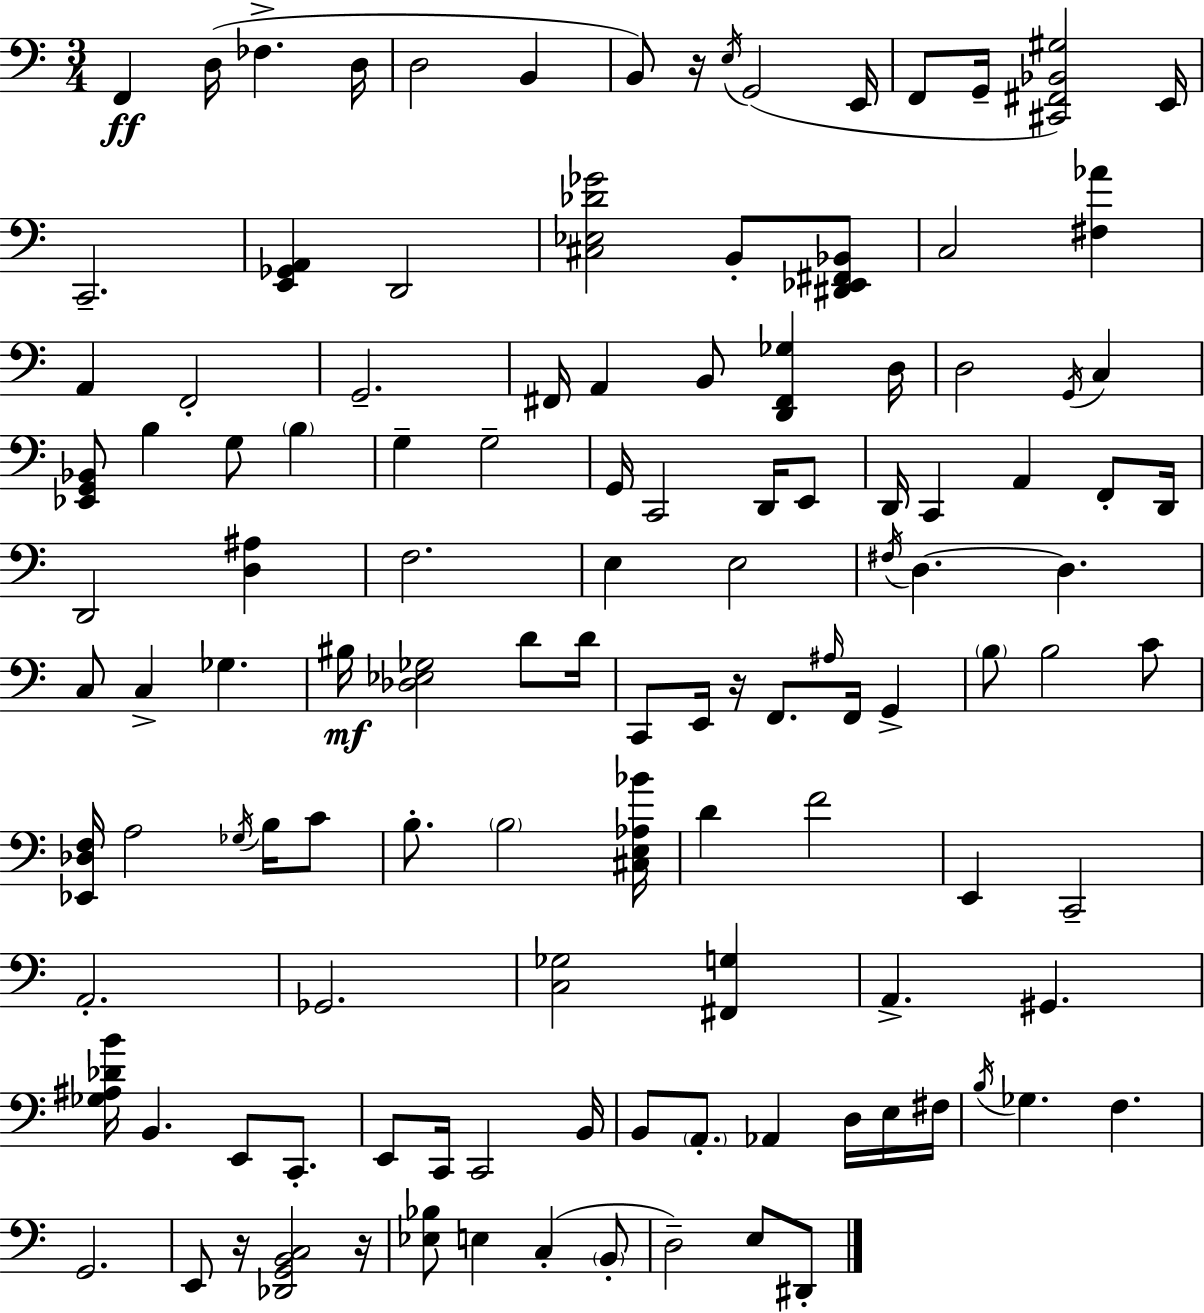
F2/q D3/s Fb3/q. D3/s D3/h B2/q B2/e R/s {E3/s} G2/h E2/s F2/e G2/s [C#2,F#2,Bb2,G#3]/h E2/s C2/h. [E2,Gb2,A2]/q D2/h [C#3,Eb3,Db4,Gb4]/h B2/e [D#2,Eb2,F#2,Bb2]/e C3/h [F#3,Ab4]/q A2/q F2/h G2/h. F#2/s A2/q B2/e [D2,F#2,Gb3]/q D3/s D3/h {G2/s} C3/q [Eb2,G2,Bb2]/e B3/q G3/e B3/q G3/q G3/h G2/s C2/h D2/s E2/e D2/s C2/q A2/q F2/e D2/s D2/h [D3,A#3]/q F3/h. E3/q E3/h {F#3/s} D3/q. D3/q. C3/e C3/q Gb3/q. B#3/s [Db3,Eb3,Gb3]/h D4/e D4/s C2/e E2/s R/s F2/e. {A#3/s} F2/s G2/q B3/e B3/h C4/e [Eb2,Db3,F3]/s A3/h {Gb3/s} B3/s C4/e B3/e. B3/h [C#3,E3,Ab3,Bb4]/s D4/q F4/h E2/q C2/h A2/h. Gb2/h. [C3,Gb3]/h [F#2,G3]/q A2/q. G#2/q. [Gb3,A#3,Db4,B4]/s B2/q. E2/e C2/e. E2/e C2/s C2/h B2/s B2/e A2/e. Ab2/q D3/s E3/s F#3/s {B3/s} Gb3/q. F3/q. G2/h. E2/e R/s [Db2,G2,B2,C3]/h R/s [Eb3,Bb3]/e E3/q C3/q B2/e D3/h E3/e D#2/e